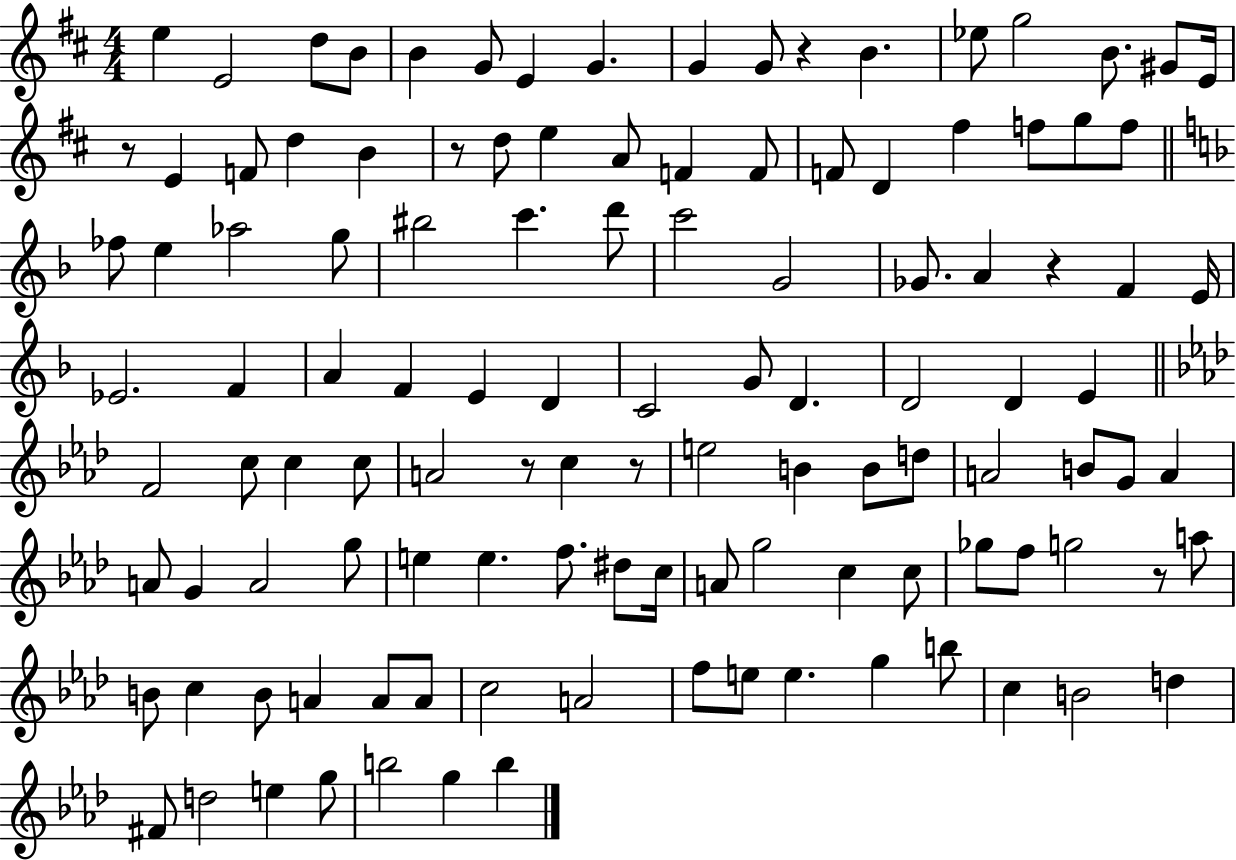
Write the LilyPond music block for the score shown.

{
  \clef treble
  \numericTimeSignature
  \time 4/4
  \key d \major
  e''4 e'2 d''8 b'8 | b'4 g'8 e'4 g'4. | g'4 g'8 r4 b'4. | ees''8 g''2 b'8. gis'8 e'16 | \break r8 e'4 f'8 d''4 b'4 | r8 d''8 e''4 a'8 f'4 f'8 | f'8 d'4 fis''4 f''8 g''8 f''8 | \bar "||" \break \key f \major fes''8 e''4 aes''2 g''8 | bis''2 c'''4. d'''8 | c'''2 g'2 | ges'8. a'4 r4 f'4 e'16 | \break ees'2. f'4 | a'4 f'4 e'4 d'4 | c'2 g'8 d'4. | d'2 d'4 e'4 | \break \bar "||" \break \key aes \major f'2 c''8 c''4 c''8 | a'2 r8 c''4 r8 | e''2 b'4 b'8 d''8 | a'2 b'8 g'8 a'4 | \break a'8 g'4 a'2 g''8 | e''4 e''4. f''8. dis''8 c''16 | a'8 g''2 c''4 c''8 | ges''8 f''8 g''2 r8 a''8 | \break b'8 c''4 b'8 a'4 a'8 a'8 | c''2 a'2 | f''8 e''8 e''4. g''4 b''8 | c''4 b'2 d''4 | \break fis'8 d''2 e''4 g''8 | b''2 g''4 b''4 | \bar "|."
}